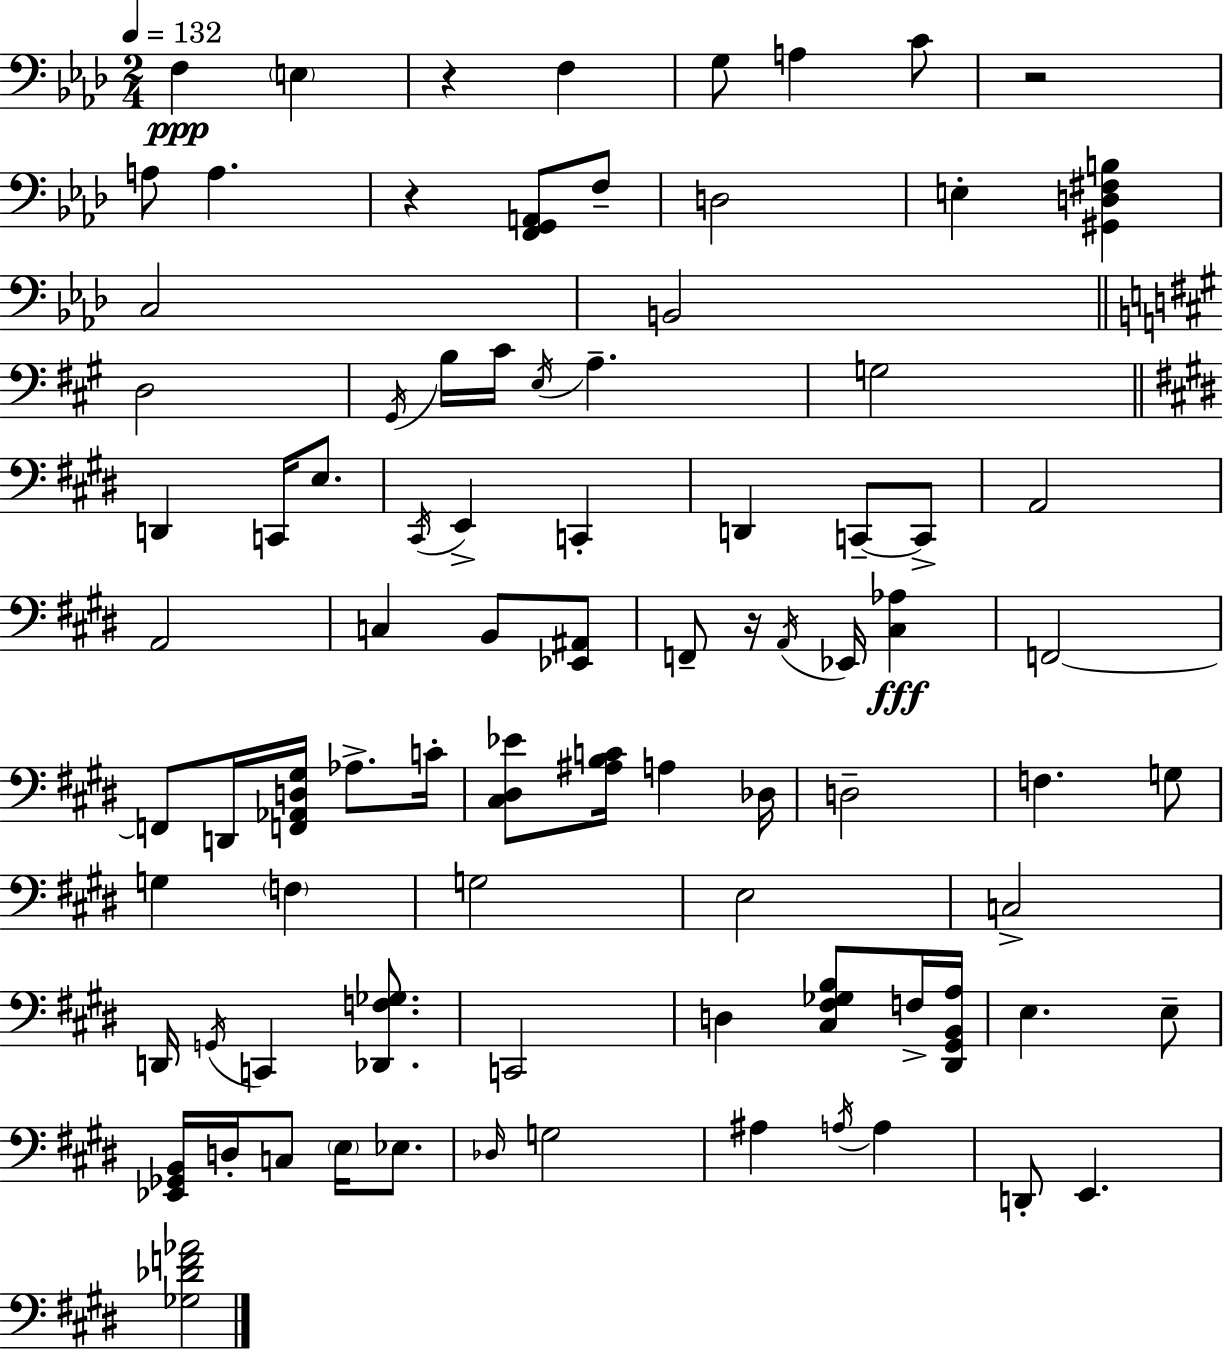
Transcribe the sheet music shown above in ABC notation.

X:1
T:
M:2/4
L:1/8
Q:1/4=132
K:Ab clef=bass
!ppp!F,2 =E,2 | z2 F,2 | G, =A,2 C | z4 |
=A, =A,3 | z2 [F,,G,,=A,,] !tenuto!F, | =D,4 | .=E,2 [^G,,=D,^F,=B,]2 |
C,4 | =B,,4 ||
K:A clef=bass
D,4 | {/G,,/2} B,/2 C/2 {/E,/2} !tenuto!A,3 | =G,4 ||
K:E clef=bass
=D,,2 =C,,/2 E,3/2 | {/C,,/2} !accent!E,,2 .=C,,2 | =D,,2 !tenuto!=C,,- !accent!=C,, | A,,4 |
A,,4 | =C,2 B,, [_E,,^A,,] | !tenuto!=F,, z/2 {/A,,/2} _E,,/2 !fff![C,_A,]2 | =F,,4- |
=F,, =D,,/2 [=F,,_A,,=D,G,]/2 !accent!_A,3/2 .=C/2 | [C,D,_E] [^A,B,=C]/2 =A,2 _D,/2 | !tenuto!=D,4 | =F,3 =G, |
=G,2 =F,2 | =G,4 | E,4 | !accent!=C,4 |
=D,,/2 {/=G,,/2} =C,,2 [_D,,=F,_G,]3/2 | =C,,4 | =D,2 [C,F,_G,B,] !accent!=F,/2 [^D,,^G,,B,,A,]/2 | E,3 !tenuto!E, |
[_E,,_G,,B,,]/2 .=D,/2 =C, =E,/2 _E,3/2 | {_D,/2} =G,4 | ^A,2 {/=A,/2} =A,2 | .=D,, E,,3 |
[_G,_D=F_A]4 |]